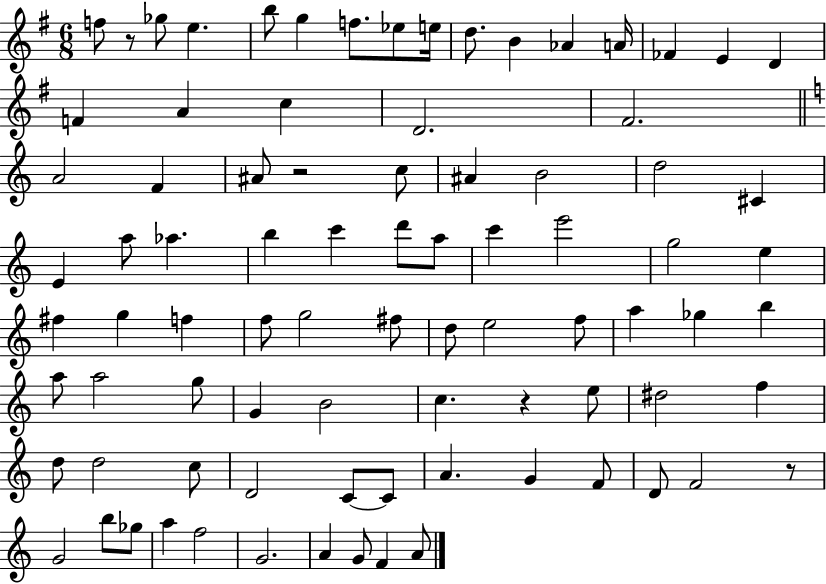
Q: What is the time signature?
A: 6/8